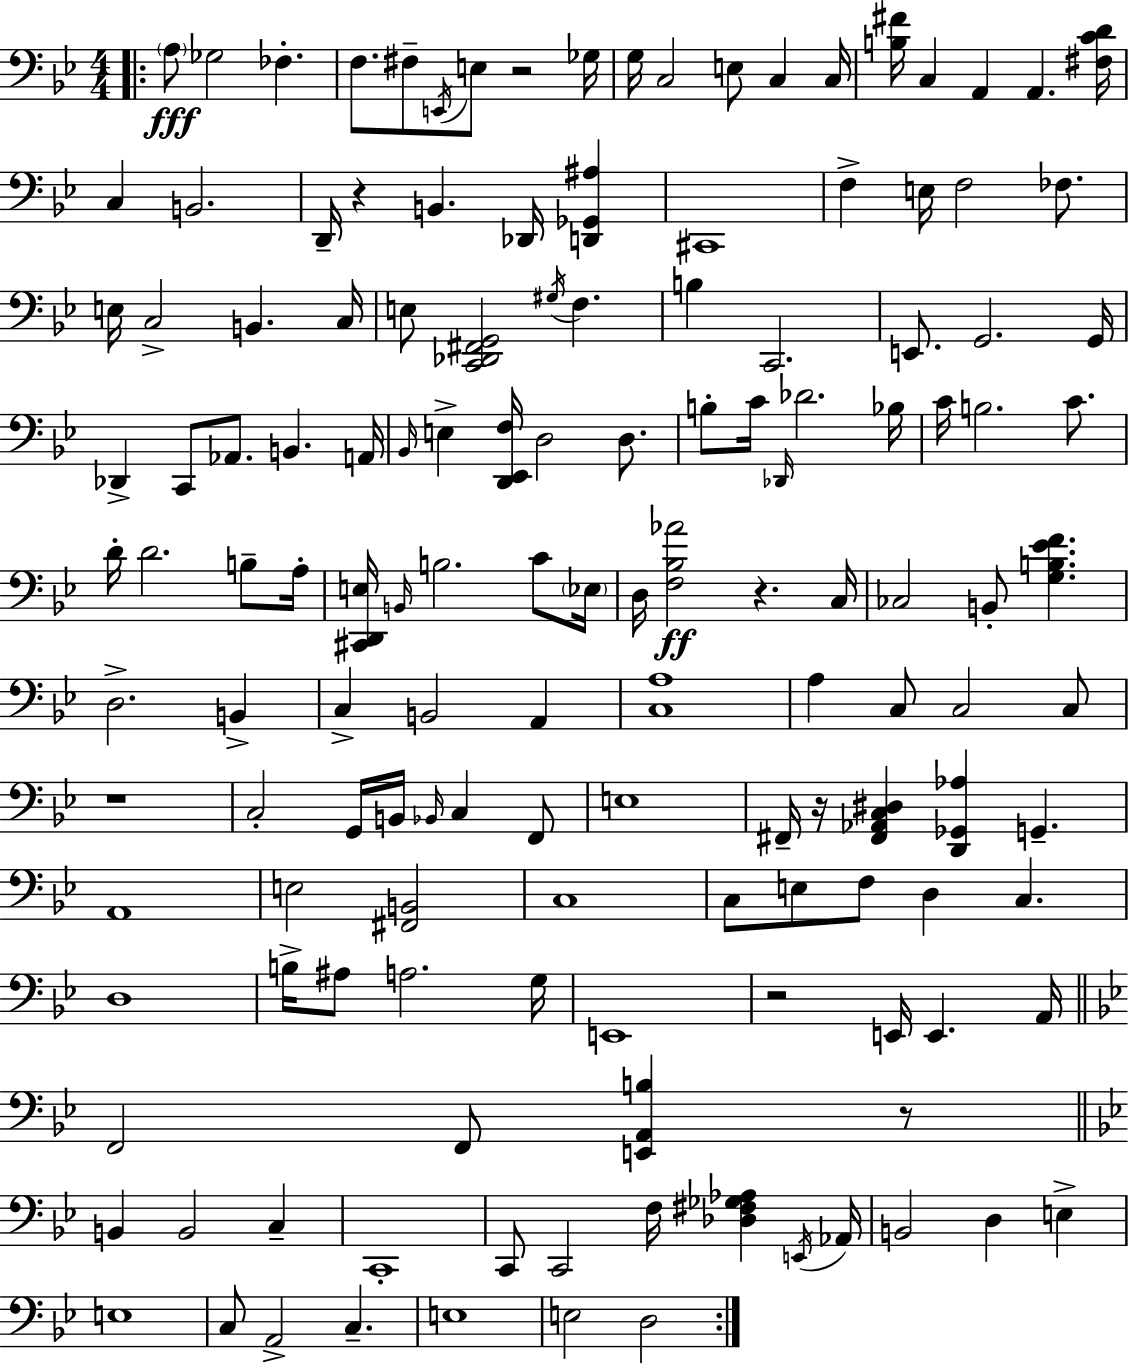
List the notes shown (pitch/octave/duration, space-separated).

A3/e Gb3/h Fb3/q. F3/e. F#3/e {E2/s} E3/e R/h Gb3/s G3/s C3/h E3/e C3/q C3/s [B3,F#4]/s C3/q A2/q A2/q. [F#3,C4,D4]/s C3/q B2/h. D2/s R/q B2/q. Db2/s [D2,Gb2,A#3]/q C#2/w F3/q E3/s F3/h Fb3/e. E3/s C3/h B2/q. C3/s E3/e [C2,Db2,F#2,G2]/h {G#3/s} F3/q. B3/q C2/h. E2/e. G2/h. G2/s Db2/q C2/e Ab2/e. B2/q. A2/s {Bb2/s} E3/q [D2,Eb2,F3]/s D3/h D3/e. B3/e C4/s {Db2/s} Db4/h. Bb3/s C4/s B3/h. C4/e. D4/s D4/h. B3/e A3/s [C#2,D2,E3]/s {B2/s} B3/h. C4/e Eb3/s D3/s [F3,Bb3,Ab4]/h R/q. C3/s Cb3/h B2/e [G3,B3,Eb4,F4]/q. D3/h. B2/q C3/q B2/h A2/q [C3,A3]/w A3/q C3/e C3/h C3/e R/w C3/h G2/s B2/s {Bb2/s} C3/q F2/e E3/w F#2/s R/s [F#2,Ab2,C3,D#3]/q [D2,Gb2,Ab3]/q G2/q. A2/w E3/h [F#2,B2]/h C3/w C3/e E3/e F3/e D3/q C3/q. D3/w B3/s A#3/e A3/h. G3/s E2/w R/h E2/s E2/q. A2/s F2/h F2/e [E2,A2,B3]/q R/e B2/q B2/h C3/q C2/w C2/e C2/h F3/s [Db3,F#3,Gb3,Ab3]/q {E2/s} Ab2/s B2/h D3/q E3/q E3/w C3/e A2/h C3/q. E3/w E3/h D3/h